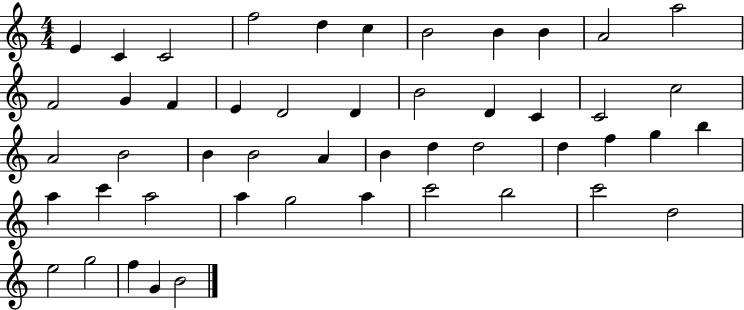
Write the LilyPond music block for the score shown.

{
  \clef treble
  \numericTimeSignature
  \time 4/4
  \key c \major
  e'4 c'4 c'2 | f''2 d''4 c''4 | b'2 b'4 b'4 | a'2 a''2 | \break f'2 g'4 f'4 | e'4 d'2 d'4 | b'2 d'4 c'4 | c'2 c''2 | \break a'2 b'2 | b'4 b'2 a'4 | b'4 d''4 d''2 | d''4 f''4 g''4 b''4 | \break a''4 c'''4 a''2 | a''4 g''2 a''4 | c'''2 b''2 | c'''2 d''2 | \break e''2 g''2 | f''4 g'4 b'2 | \bar "|."
}